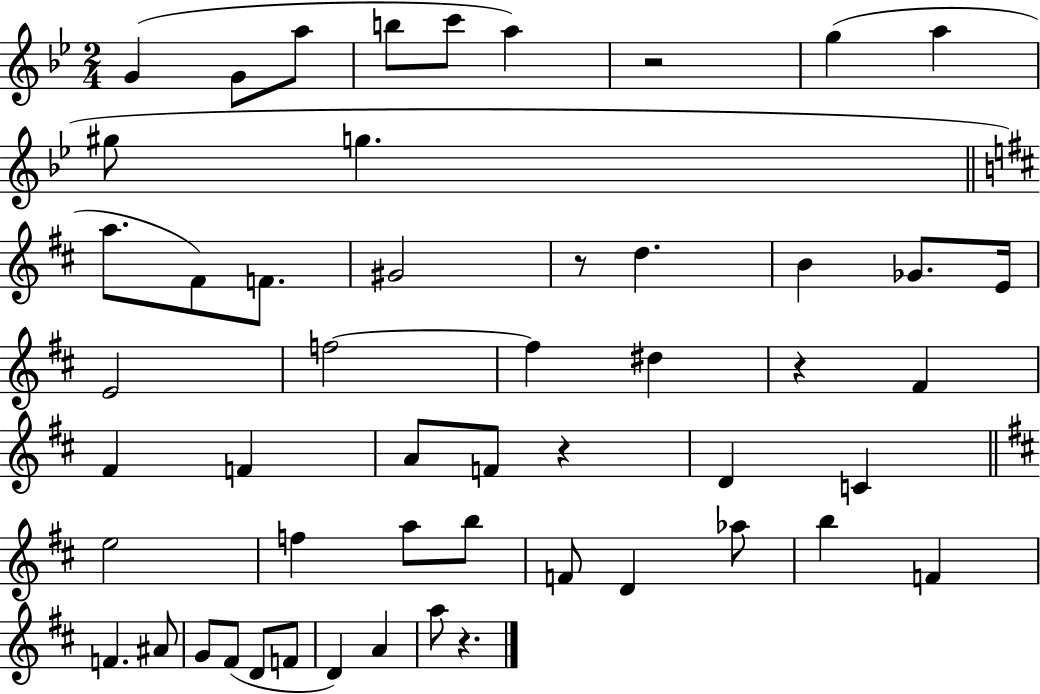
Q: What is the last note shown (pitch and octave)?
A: A5